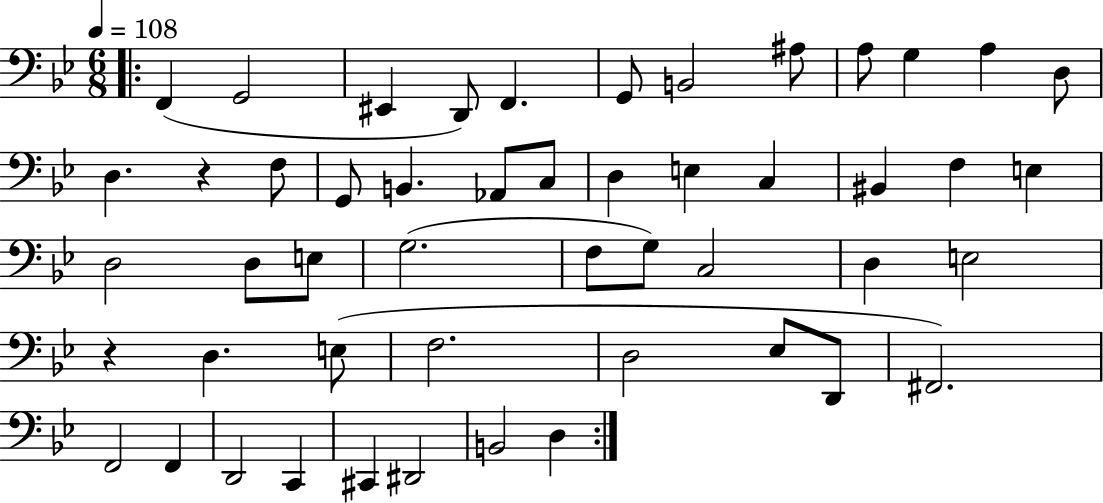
F2/q G2/h E#2/q D2/e F2/q. G2/e B2/h A#3/e A3/e G3/q A3/q D3/e D3/q. R/q F3/e G2/e B2/q. Ab2/e C3/e D3/q E3/q C3/q B#2/q F3/q E3/q D3/h D3/e E3/e G3/h. F3/e G3/e C3/h D3/q E3/h R/q D3/q. E3/e F3/h. D3/h Eb3/e D2/e F#2/h. F2/h F2/q D2/h C2/q C#2/q D#2/h B2/h D3/q